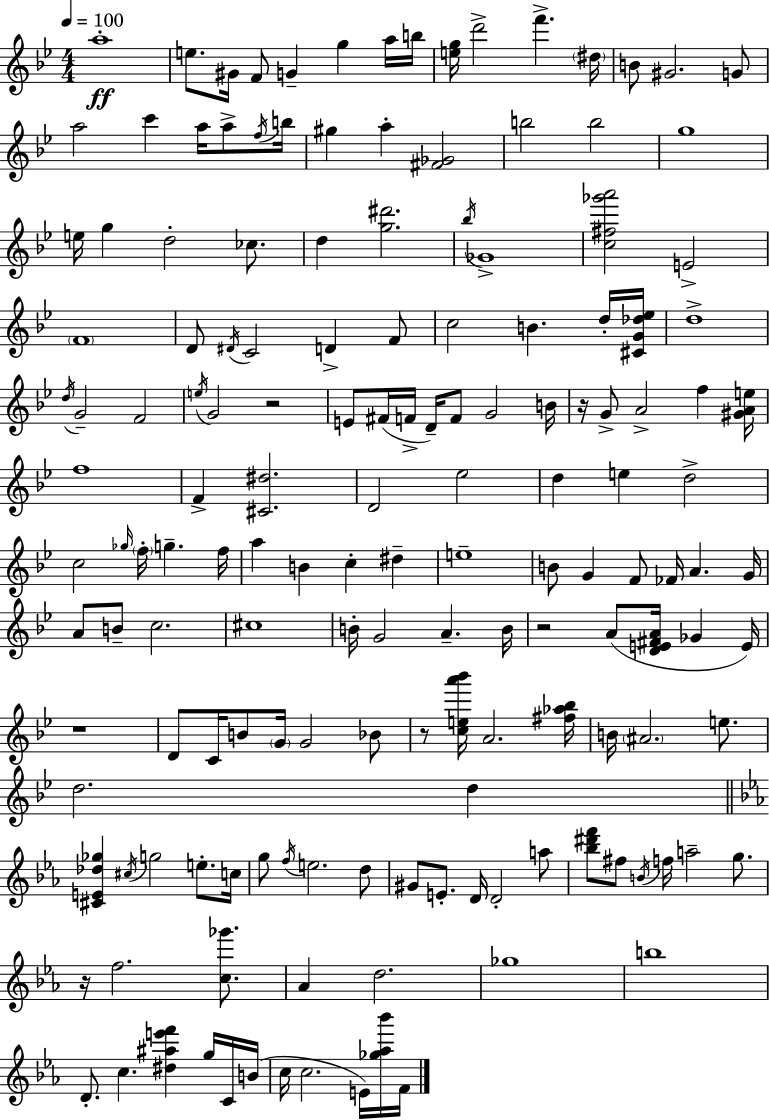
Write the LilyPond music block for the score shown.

{
  \clef treble
  \numericTimeSignature
  \time 4/4
  \key g \minor
  \tempo 4 = 100
  a''1-.\ff | e''8. gis'16 f'8 g'4-- g''4 a''16 b''16 | <e'' g''>16 d'''2-> f'''4.-> \parenthesize dis''16 | b'8 gis'2. g'8 | \break a''2 c'''4 a''16 a''8-> \acciaccatura { f''16 } b''16 | gis''4 a''4-. <fis' ges'>2 | b''2 b''2 | g''1 | \break e''16 g''4 d''2-. ces''8. | d''4 <g'' dis'''>2. | \acciaccatura { bes''16 } ges'1-> | <c'' fis'' ges''' a'''>2 e'2-> | \break \parenthesize f'1 | d'8 \acciaccatura { dis'16 } c'2 d'4-> f'8 | c''2 b'4. d''16-. <cis' g' des'' ees''>16 | d''1-> | \break \acciaccatura { d''16 } g'2-- f'2 | \acciaccatura { e''16 } g'2 r2 | e'8 fis'16( f'16-> d'16--) f'8 g'2 b'16 | r16 g'8-> a'2-> f''4 <gis' a' e''>16 | \break f''1 | f'4-> <cis' dis''>2. | d'2 ees''2 | d''4 e''4 d''2-> | \break c''2 \grace { ges''16 } \parenthesize f''16-. g''4.-- f''16 | a''4 b'4 c''4-. dis''4-- | e''1-- | b'8 g'4 f'8 fes'16 a'4. g'16 | \break a'8 b'8-- c''2. | cis''1 | b'16-. g'2 a'4.-- b'16 | r2 a'8( <d' e' fis' a'>16 ges'4 e'16) | \break r1 | d'8 c'16 b'8 \parenthesize g'16 g'2 bes'8 | r8 <c'' e'' a''' bes'''>16 a'2. <fis'' aes'' bes''>16 | b'16 \parenthesize ais'2. e''8. | \break d''2. d''4 | \bar "||" \break \key ees \major <cis' e' des'' ges''>4 \acciaccatura { cis''16 } g''2 e''8.-. c''16 | g''8 \acciaccatura { f''16 } e''2. d''8 | gis'8 e'8.-. d'16 d'2-. a''8 | <bes'' dis''' f'''>8 fis''8 \acciaccatura { b'16 } f''16 a''2-- g''8. | \break r16 f''2. <c'' ges'''>8. | aes'4 d''2. | ges''1 | b''1 | \break d'8.-. c''4. <dis'' ais'' e''' f'''>4 g''16 c'16 b'16( | c''16 c''2. e'16) <ges'' aes'' bes'''>16 f'16 | \bar "|."
}